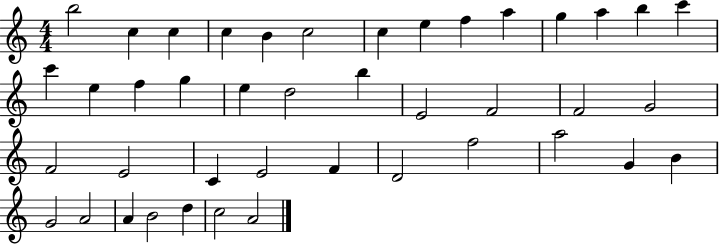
{
  \clef treble
  \numericTimeSignature
  \time 4/4
  \key c \major
  b''2 c''4 c''4 | c''4 b'4 c''2 | c''4 e''4 f''4 a''4 | g''4 a''4 b''4 c'''4 | \break c'''4 e''4 f''4 g''4 | e''4 d''2 b''4 | e'2 f'2 | f'2 g'2 | \break f'2 e'2 | c'4 e'2 f'4 | d'2 f''2 | a''2 g'4 b'4 | \break g'2 a'2 | a'4 b'2 d''4 | c''2 a'2 | \bar "|."
}